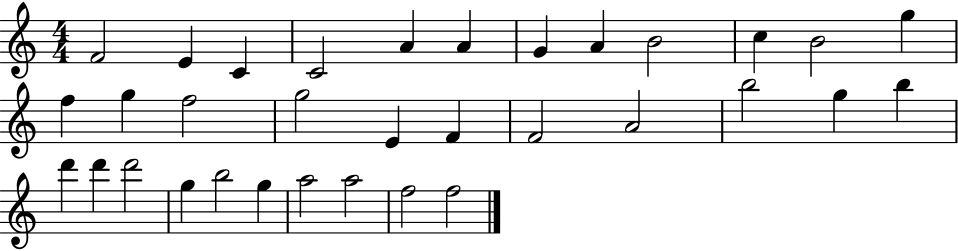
X:1
T:
M:4/4
L:1/8
K:C
F4 E2 C2 | C4 A2 A2 | G2 A2 B4 | c2 B4 g2 |
f2 g2 f4 | g4 E2 F2 | F4 A4 | b4 g2 b2 |
d'2 d'2 d'4 | g2 b4 g2 | a4 a4 | f4 f4 |]